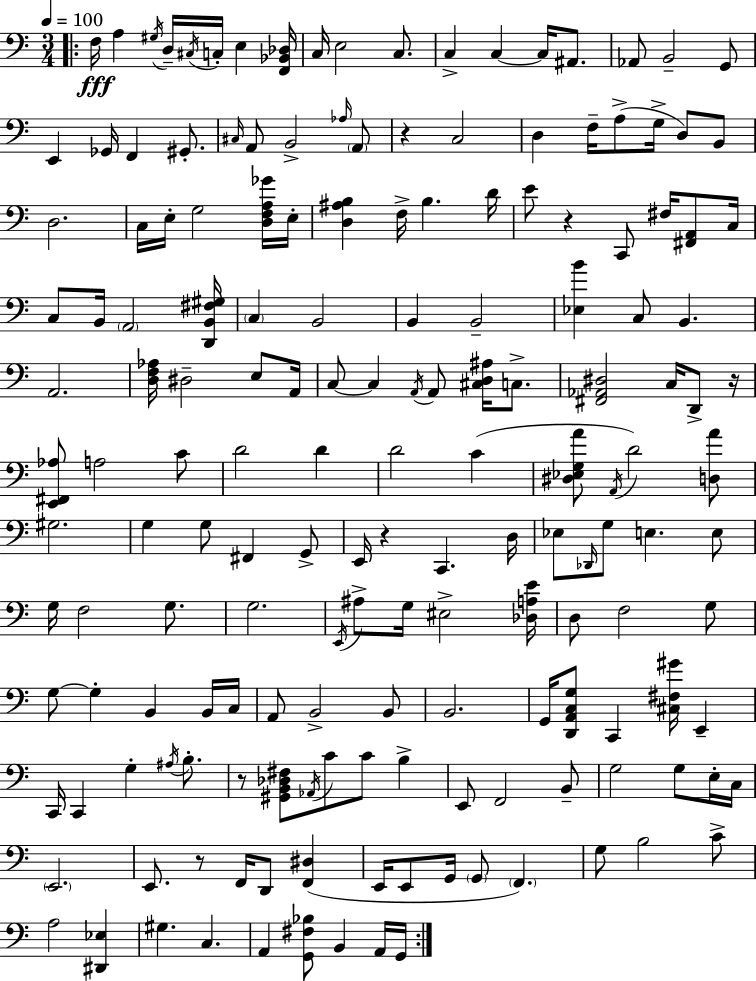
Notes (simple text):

F3/s A3/q {G#3/s} D3/s {C#3/s} C3/s E3/q [F2,Bb2,Db3]/s C3/s E3/h C3/e. C3/q C3/q C3/s A#2/e. Ab2/e B2/h G2/e E2/q Gb2/s F2/q G#2/e. {C#3/s} A2/e B2/h {Ab3/s} A2/e R/q C3/h D3/q F3/s A3/e G3/s D3/e B2/e D3/h. C3/s E3/s G3/h [D3,F3,A3,Gb4]/s E3/s [D3,A#3,B3]/q F3/s B3/q. D4/s E4/e R/q C2/e F#3/s [F#2,A2]/e C3/s C3/e B2/s A2/h [D2,B2,F#3,G#3]/s C3/q B2/h B2/q B2/h [Eb3,B4]/q C3/e B2/q. A2/h. [D3,F3,Ab3]/s D#3/h E3/e A2/s C3/e C3/q {A2/s} A2/e [C#3,D3,A#3]/s C3/e. [F#2,Ab2,D#3]/h C3/s D2/e R/s [E2,F#2,Ab3]/e A3/h C4/e D4/h D4/q D4/h C4/q [D#3,Eb3,G3,A4]/e {A2/s} D4/h [D3,A4]/e G#3/h. G3/q G3/e F#2/q G2/e E2/s R/q C2/q. D3/s Eb3/e {Db2/s} G3/e E3/q. E3/e G3/s F3/h G3/e. G3/h. {E2/s} A#3/e G3/s E#3/h [Db3,A3,E4]/s D3/e F3/h G3/e G3/e G3/q B2/q B2/s C3/s A2/e B2/h B2/e B2/h. G2/s [D2,A2,C3,G3]/e C2/q [C#3,F#3,G#4]/s E2/q C2/s C2/q G3/q {A#3/s} B3/e. R/e [G#2,B2,Db3,F#3]/e {Ab2/s} C4/e C4/e B3/q E2/e F2/h B2/e G3/h G3/e E3/s C3/s E2/h. E2/e. R/e F2/s D2/e [F2,D#3]/q E2/s E2/e G2/s G2/e F2/q. G3/e B3/h C4/e A3/h [D#2,Eb3]/q G#3/q. C3/q. A2/q [G2,F#3,Bb3]/e B2/q A2/s G2/s